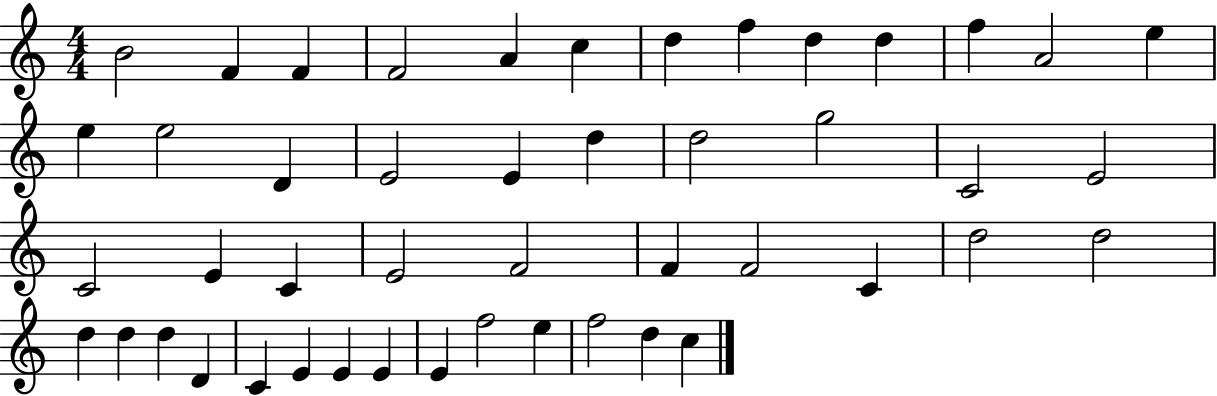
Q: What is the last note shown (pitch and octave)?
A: C5